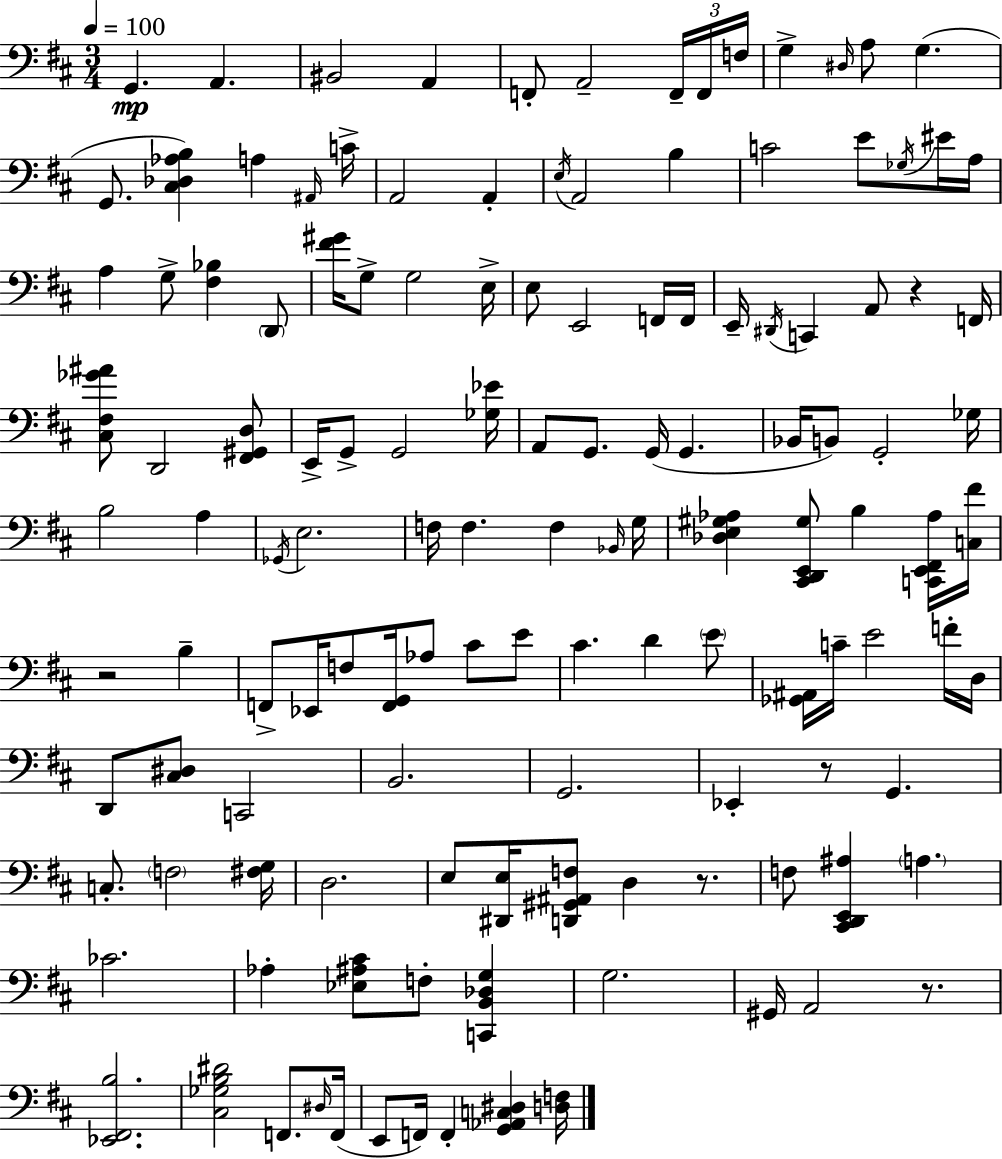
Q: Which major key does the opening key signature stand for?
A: D major